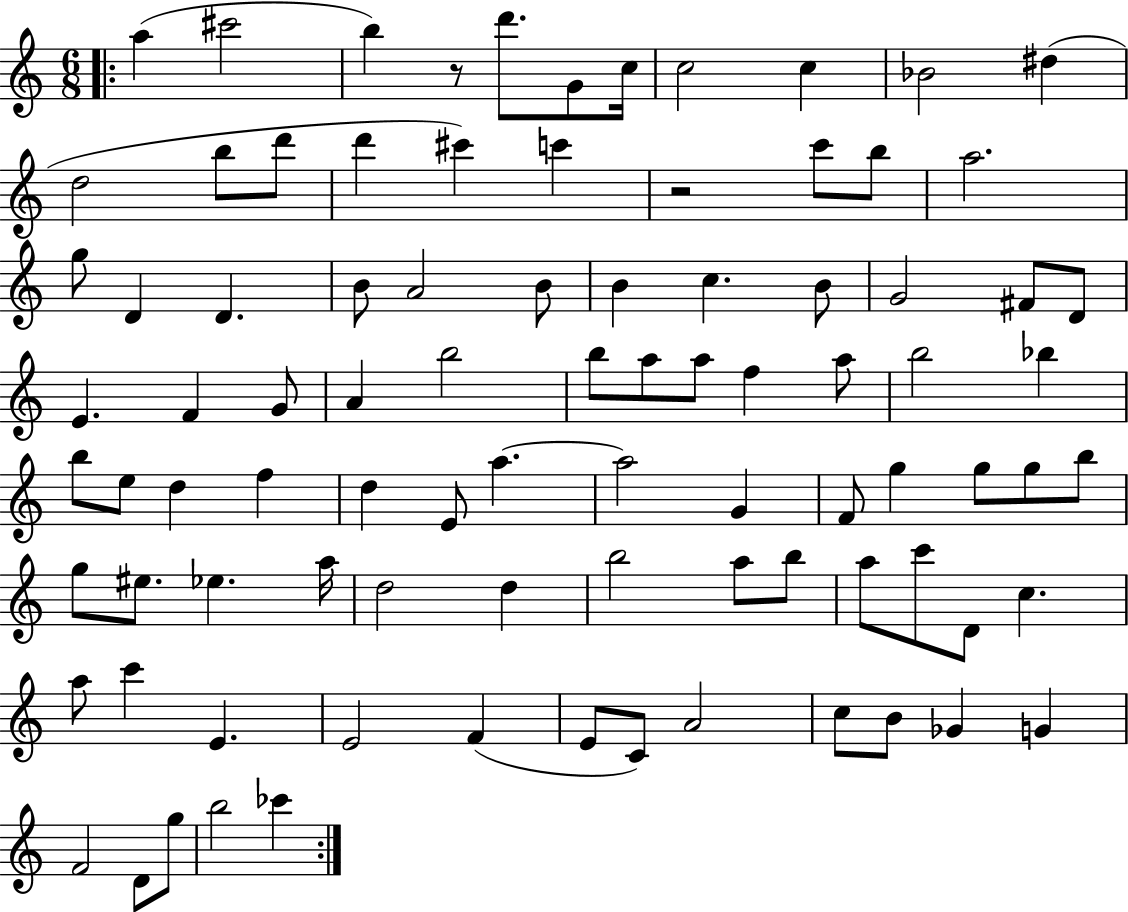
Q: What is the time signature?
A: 6/8